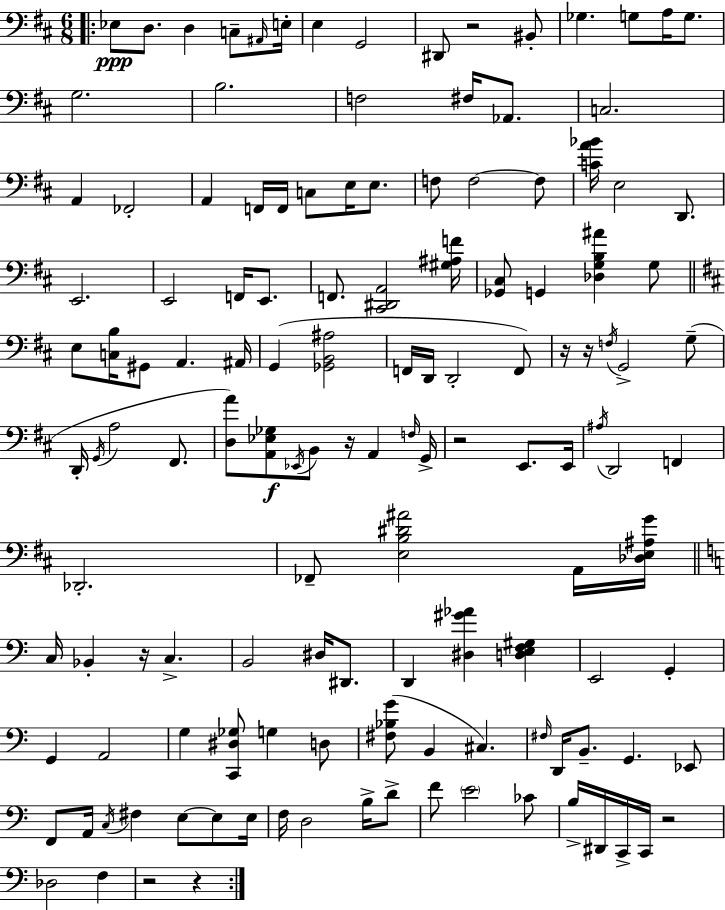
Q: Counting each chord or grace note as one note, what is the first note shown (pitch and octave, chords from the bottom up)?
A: Eb3